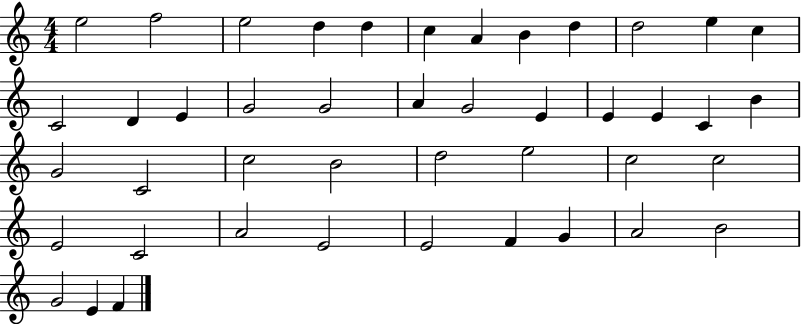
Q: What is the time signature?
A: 4/4